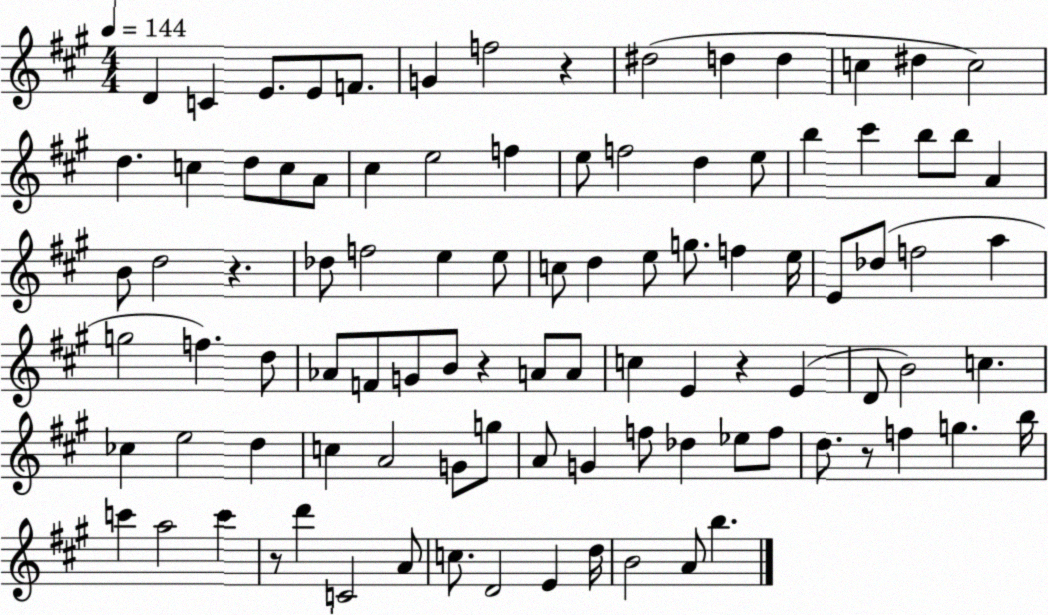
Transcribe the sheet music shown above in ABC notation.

X:1
T:
M:4/4
L:1/8
Q:1/4=144
K:A
D2 =C2 E3/2 E =F3/2 | =G2 =f4 z2 | (^d4 =d2 =d2 | =c2 ^d2 =c4) |
d3 =c2 d =c A | c2 e4 =f2 | e =f4 d2 e | b2 c'2 b b A2 |
B d4 z3 | _d =f4 e2 e | =c d2 e =g3/2 =f2 e/2 | E (_d =f4 a2 |
=g4 =f3) d | _A =F =G B z2 =A =A | =c2 E2 z2 (E2 | D B4) =c3 |
_c2 e4 d2 | =c2 A4 =G =g | A =G2 =f _d2 _e =f | d3/2 z =f2 =g3 b/2 |
=c'2 a4 =c'2 | z d'2 =C4 A | =c3/2 D4 E2 d/2 | B4 A b3 |]